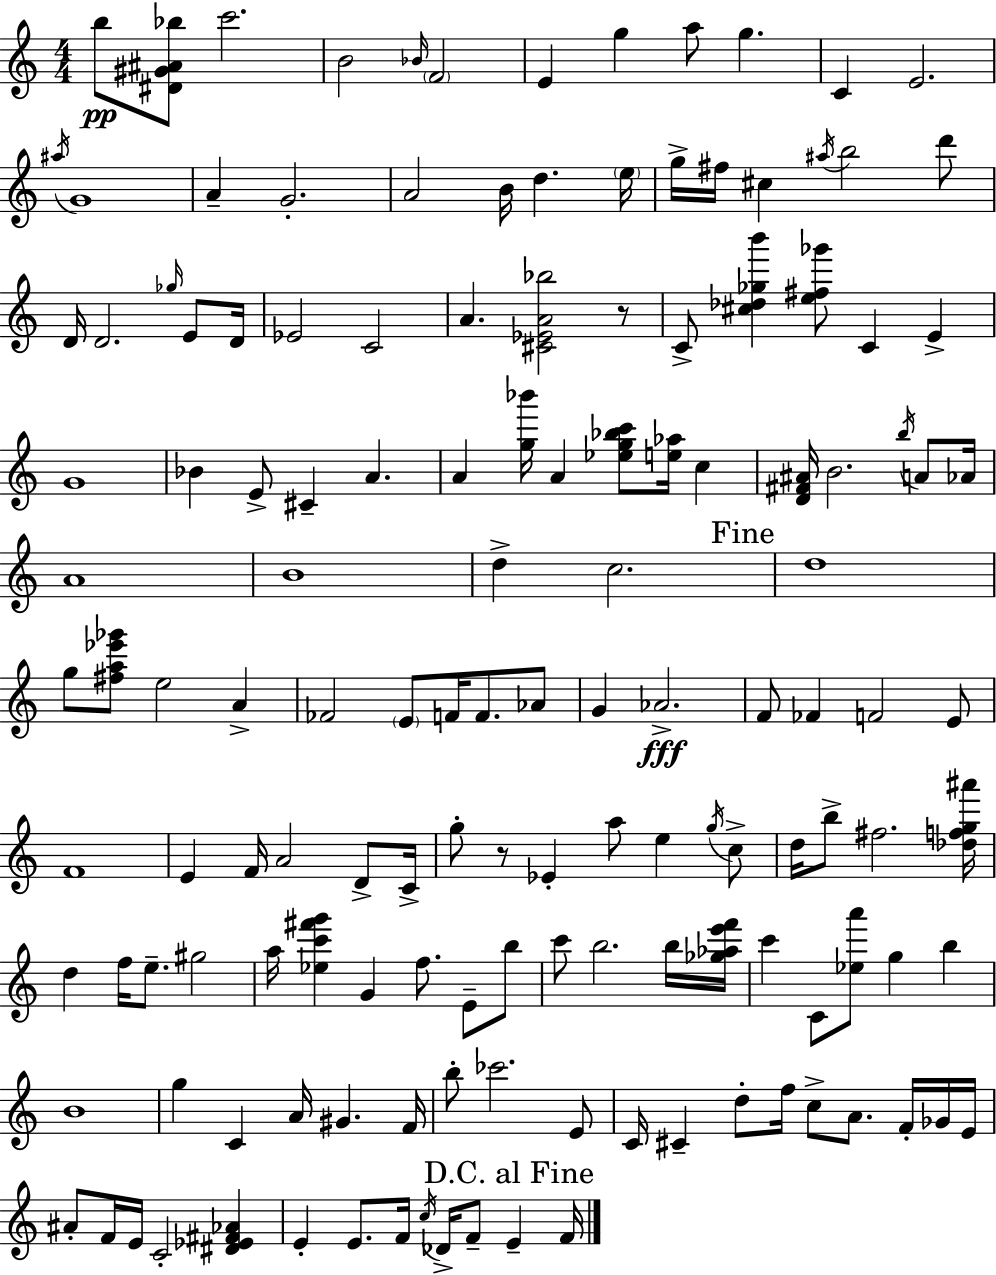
{
  \clef treble
  \numericTimeSignature
  \time 4/4
  \key c \major
  b''8\pp <dis' gis' ais' bes''>8 c'''2. | b'2 \grace { bes'16 } \parenthesize f'2 | e'4 g''4 a''8 g''4. | c'4 e'2. | \break \acciaccatura { ais''16 } g'1 | a'4-- g'2.-. | a'2 b'16 d''4. \parenthesize e''16 | g''16-> fis''16 cis''4 \acciaccatura { ais''16 } b''2 d'''8 | \break d'16 d'2. \grace { ges''16 } e'8 d'16 | ees'2 c'2 | a'4. <cis' ees' a' bes''>2 r8 | c'8-> <cis'' des'' ges'' b'''>4 <e'' fis'' ges'''>8 c'4 e'4-> | \break g'1 | bes'4 e'8-> cis'4-- a'4. | a'4 <g'' bes'''>16 a'4 <ees'' g'' bes'' c'''>8 <e'' aes''>16 c''4 | <d' fis' ais'>16 b'2. \acciaccatura { b''16 } a'8 aes'16 | \break a'1 | b'1 | d''4-> c''2. | \once \override Score.RehearsalMark.break-visibility = #begin-of-line-invisible \once \override Score.RehearsalMark.self-alignment-X = #RIGHT \mark "Fine" d''1 | \break g''8 <fis'' a'' ees''' ges'''>8 e''2 a'4-> | fes'2 \parenthesize e'8 f'16 f'8. aes'8 | g'4 aes'2.->\fff | f'8 fes'4 f'2 e'8 | \break f'1 | e'4 f'16 a'2 d'8-> c'16-> | g''8-. r8 ees'4-. a''8 e''4 \acciaccatura { g''16 } c''8-> | d''16 b''8-> fis''2. <des'' f'' g'' ais'''>16 | \break d''4 f''16 e''8.-- gis''2 | a''16 <ees'' c''' fis''' g'''>4 g'4 f''8. e'8-- b''8 | c'''8 b''2. b''16 <ges'' aes'' e''' f'''>16 | c'''4 c'8 <ees'' a'''>8 g''4 b''4 | \break b'1 | g''4 c'4 a'16 gis'4. f'16 | b''8-. ces'''2. e'8 | c'16 cis'4-- d''8-. f''16 c''8-> a'8. f'16-. ges'16 e'16 | \break ais'8-. f'16 e'16 c'2-. <dis' ees' fis' aes'>4 | e'4-. e'8. f'16 \acciaccatura { c''16 } des'16-> f'8-- e'4-- f'16 | \once \override Score.RehearsalMark.break-visibility = #begin-of-line-invisible \once \override Score.RehearsalMark.self-alignment-X = #RIGHT \mark "D.C. al Fine" \bar "|."
}